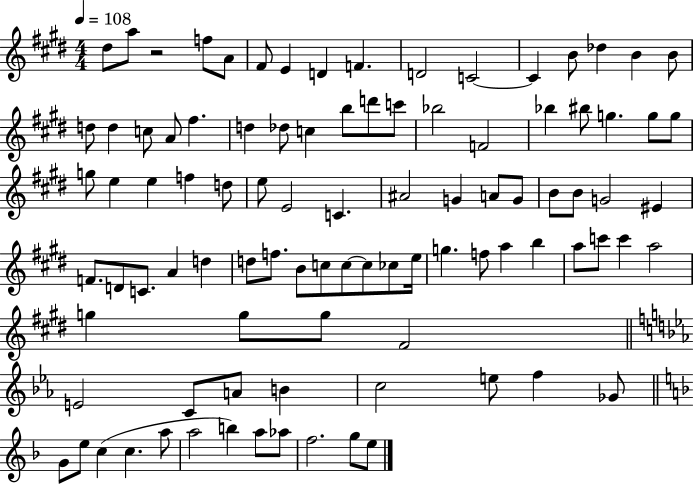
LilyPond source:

{
  \clef treble
  \numericTimeSignature
  \time 4/4
  \key e \major
  \tempo 4 = 108
  dis''8 a''8 r2 f''8 a'8 | fis'8 e'4 d'4 f'4. | d'2 c'2~ | c'4 b'8 des''4 b'4 b'8 | \break d''8 d''4 c''8 a'8 fis''4. | d''4 des''8 c''4 b''8 d'''8 c'''8 | bes''2 f'2 | bes''4 bis''8 g''4. g''8 g''8 | \break g''8 e''4 e''4 f''4 d''8 | e''8 e'2 c'4. | ais'2 g'4 a'8 g'8 | b'8 b'8 g'2 eis'4 | \break f'8. d'8 c'8. a'4 d''4 | d''8 f''8. b'8 c''8 c''8~ c''8 ces''8 e''16 | g''4. f''8 a''4 b''4 | a''8 c'''8 c'''4 a''2 | \break g''4 g''8 g''8 fis'2 | \bar "||" \break \key c \minor e'2 c'8 a'8 b'4 | c''2 e''8 f''4 ges'8 | \bar "||" \break \key d \minor g'8 e''8 c''4( c''4. a''8 | a''2 b''4) a''8 aes''8 | f''2. g''8 e''8 | \bar "|."
}